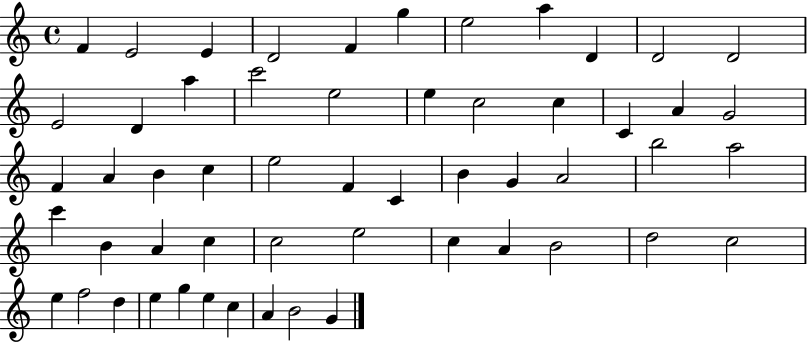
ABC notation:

X:1
T:
M:C
L:1/8
K:C
F2 E4 E2 | D4 F2 g2 | e4 a2 D2 | D4 D4 |
E4 D2 a2 | c'4 e4 | e2 c4 c2 | C2 A2 G4 |
F2 A2 B2 c2 | e4 F2 C2 | B2 G2 A4 | b4 a4 |
c'2 B2 A2 c2 | c4 e4 | c2 A2 B4 | d4 c4 |
e2 f4 d2 | e2 g2 e2 c2 | A2 B4 G2 |]